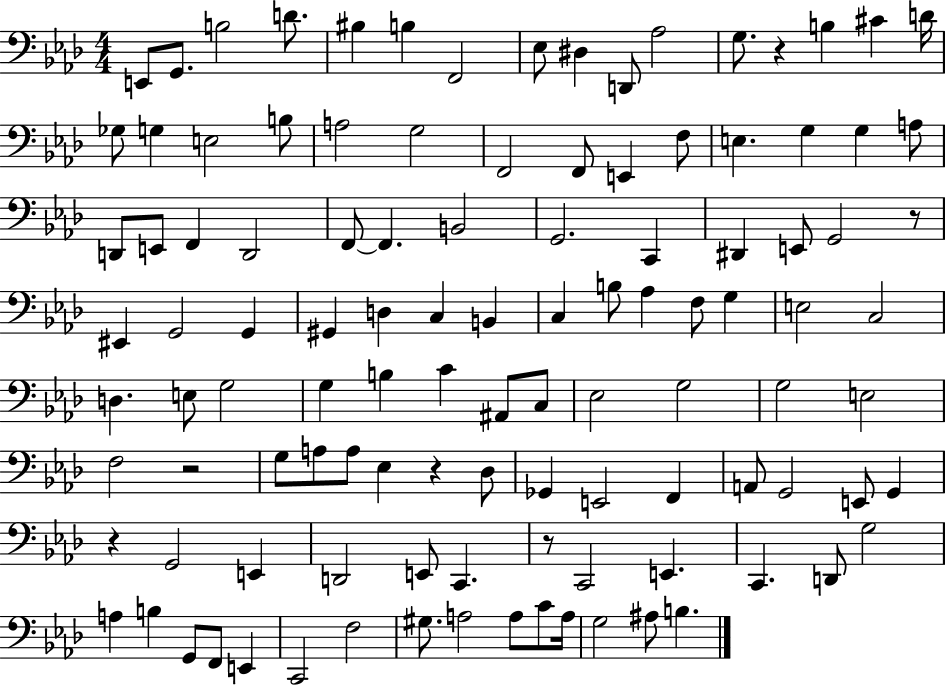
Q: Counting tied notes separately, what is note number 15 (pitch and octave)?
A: D4